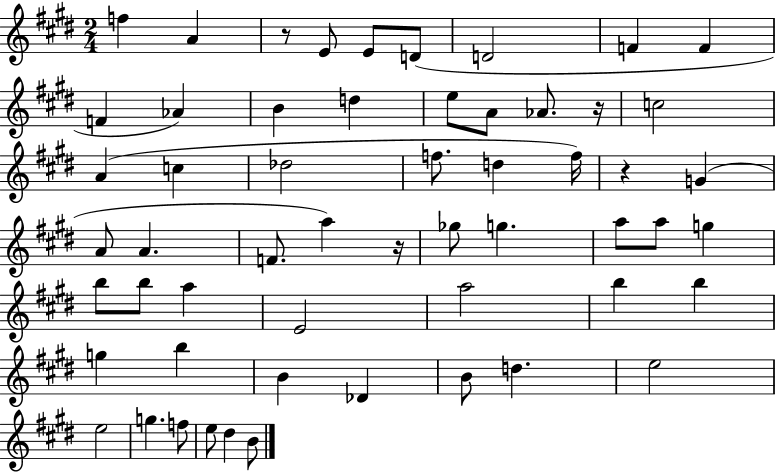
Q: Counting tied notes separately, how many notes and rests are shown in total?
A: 56